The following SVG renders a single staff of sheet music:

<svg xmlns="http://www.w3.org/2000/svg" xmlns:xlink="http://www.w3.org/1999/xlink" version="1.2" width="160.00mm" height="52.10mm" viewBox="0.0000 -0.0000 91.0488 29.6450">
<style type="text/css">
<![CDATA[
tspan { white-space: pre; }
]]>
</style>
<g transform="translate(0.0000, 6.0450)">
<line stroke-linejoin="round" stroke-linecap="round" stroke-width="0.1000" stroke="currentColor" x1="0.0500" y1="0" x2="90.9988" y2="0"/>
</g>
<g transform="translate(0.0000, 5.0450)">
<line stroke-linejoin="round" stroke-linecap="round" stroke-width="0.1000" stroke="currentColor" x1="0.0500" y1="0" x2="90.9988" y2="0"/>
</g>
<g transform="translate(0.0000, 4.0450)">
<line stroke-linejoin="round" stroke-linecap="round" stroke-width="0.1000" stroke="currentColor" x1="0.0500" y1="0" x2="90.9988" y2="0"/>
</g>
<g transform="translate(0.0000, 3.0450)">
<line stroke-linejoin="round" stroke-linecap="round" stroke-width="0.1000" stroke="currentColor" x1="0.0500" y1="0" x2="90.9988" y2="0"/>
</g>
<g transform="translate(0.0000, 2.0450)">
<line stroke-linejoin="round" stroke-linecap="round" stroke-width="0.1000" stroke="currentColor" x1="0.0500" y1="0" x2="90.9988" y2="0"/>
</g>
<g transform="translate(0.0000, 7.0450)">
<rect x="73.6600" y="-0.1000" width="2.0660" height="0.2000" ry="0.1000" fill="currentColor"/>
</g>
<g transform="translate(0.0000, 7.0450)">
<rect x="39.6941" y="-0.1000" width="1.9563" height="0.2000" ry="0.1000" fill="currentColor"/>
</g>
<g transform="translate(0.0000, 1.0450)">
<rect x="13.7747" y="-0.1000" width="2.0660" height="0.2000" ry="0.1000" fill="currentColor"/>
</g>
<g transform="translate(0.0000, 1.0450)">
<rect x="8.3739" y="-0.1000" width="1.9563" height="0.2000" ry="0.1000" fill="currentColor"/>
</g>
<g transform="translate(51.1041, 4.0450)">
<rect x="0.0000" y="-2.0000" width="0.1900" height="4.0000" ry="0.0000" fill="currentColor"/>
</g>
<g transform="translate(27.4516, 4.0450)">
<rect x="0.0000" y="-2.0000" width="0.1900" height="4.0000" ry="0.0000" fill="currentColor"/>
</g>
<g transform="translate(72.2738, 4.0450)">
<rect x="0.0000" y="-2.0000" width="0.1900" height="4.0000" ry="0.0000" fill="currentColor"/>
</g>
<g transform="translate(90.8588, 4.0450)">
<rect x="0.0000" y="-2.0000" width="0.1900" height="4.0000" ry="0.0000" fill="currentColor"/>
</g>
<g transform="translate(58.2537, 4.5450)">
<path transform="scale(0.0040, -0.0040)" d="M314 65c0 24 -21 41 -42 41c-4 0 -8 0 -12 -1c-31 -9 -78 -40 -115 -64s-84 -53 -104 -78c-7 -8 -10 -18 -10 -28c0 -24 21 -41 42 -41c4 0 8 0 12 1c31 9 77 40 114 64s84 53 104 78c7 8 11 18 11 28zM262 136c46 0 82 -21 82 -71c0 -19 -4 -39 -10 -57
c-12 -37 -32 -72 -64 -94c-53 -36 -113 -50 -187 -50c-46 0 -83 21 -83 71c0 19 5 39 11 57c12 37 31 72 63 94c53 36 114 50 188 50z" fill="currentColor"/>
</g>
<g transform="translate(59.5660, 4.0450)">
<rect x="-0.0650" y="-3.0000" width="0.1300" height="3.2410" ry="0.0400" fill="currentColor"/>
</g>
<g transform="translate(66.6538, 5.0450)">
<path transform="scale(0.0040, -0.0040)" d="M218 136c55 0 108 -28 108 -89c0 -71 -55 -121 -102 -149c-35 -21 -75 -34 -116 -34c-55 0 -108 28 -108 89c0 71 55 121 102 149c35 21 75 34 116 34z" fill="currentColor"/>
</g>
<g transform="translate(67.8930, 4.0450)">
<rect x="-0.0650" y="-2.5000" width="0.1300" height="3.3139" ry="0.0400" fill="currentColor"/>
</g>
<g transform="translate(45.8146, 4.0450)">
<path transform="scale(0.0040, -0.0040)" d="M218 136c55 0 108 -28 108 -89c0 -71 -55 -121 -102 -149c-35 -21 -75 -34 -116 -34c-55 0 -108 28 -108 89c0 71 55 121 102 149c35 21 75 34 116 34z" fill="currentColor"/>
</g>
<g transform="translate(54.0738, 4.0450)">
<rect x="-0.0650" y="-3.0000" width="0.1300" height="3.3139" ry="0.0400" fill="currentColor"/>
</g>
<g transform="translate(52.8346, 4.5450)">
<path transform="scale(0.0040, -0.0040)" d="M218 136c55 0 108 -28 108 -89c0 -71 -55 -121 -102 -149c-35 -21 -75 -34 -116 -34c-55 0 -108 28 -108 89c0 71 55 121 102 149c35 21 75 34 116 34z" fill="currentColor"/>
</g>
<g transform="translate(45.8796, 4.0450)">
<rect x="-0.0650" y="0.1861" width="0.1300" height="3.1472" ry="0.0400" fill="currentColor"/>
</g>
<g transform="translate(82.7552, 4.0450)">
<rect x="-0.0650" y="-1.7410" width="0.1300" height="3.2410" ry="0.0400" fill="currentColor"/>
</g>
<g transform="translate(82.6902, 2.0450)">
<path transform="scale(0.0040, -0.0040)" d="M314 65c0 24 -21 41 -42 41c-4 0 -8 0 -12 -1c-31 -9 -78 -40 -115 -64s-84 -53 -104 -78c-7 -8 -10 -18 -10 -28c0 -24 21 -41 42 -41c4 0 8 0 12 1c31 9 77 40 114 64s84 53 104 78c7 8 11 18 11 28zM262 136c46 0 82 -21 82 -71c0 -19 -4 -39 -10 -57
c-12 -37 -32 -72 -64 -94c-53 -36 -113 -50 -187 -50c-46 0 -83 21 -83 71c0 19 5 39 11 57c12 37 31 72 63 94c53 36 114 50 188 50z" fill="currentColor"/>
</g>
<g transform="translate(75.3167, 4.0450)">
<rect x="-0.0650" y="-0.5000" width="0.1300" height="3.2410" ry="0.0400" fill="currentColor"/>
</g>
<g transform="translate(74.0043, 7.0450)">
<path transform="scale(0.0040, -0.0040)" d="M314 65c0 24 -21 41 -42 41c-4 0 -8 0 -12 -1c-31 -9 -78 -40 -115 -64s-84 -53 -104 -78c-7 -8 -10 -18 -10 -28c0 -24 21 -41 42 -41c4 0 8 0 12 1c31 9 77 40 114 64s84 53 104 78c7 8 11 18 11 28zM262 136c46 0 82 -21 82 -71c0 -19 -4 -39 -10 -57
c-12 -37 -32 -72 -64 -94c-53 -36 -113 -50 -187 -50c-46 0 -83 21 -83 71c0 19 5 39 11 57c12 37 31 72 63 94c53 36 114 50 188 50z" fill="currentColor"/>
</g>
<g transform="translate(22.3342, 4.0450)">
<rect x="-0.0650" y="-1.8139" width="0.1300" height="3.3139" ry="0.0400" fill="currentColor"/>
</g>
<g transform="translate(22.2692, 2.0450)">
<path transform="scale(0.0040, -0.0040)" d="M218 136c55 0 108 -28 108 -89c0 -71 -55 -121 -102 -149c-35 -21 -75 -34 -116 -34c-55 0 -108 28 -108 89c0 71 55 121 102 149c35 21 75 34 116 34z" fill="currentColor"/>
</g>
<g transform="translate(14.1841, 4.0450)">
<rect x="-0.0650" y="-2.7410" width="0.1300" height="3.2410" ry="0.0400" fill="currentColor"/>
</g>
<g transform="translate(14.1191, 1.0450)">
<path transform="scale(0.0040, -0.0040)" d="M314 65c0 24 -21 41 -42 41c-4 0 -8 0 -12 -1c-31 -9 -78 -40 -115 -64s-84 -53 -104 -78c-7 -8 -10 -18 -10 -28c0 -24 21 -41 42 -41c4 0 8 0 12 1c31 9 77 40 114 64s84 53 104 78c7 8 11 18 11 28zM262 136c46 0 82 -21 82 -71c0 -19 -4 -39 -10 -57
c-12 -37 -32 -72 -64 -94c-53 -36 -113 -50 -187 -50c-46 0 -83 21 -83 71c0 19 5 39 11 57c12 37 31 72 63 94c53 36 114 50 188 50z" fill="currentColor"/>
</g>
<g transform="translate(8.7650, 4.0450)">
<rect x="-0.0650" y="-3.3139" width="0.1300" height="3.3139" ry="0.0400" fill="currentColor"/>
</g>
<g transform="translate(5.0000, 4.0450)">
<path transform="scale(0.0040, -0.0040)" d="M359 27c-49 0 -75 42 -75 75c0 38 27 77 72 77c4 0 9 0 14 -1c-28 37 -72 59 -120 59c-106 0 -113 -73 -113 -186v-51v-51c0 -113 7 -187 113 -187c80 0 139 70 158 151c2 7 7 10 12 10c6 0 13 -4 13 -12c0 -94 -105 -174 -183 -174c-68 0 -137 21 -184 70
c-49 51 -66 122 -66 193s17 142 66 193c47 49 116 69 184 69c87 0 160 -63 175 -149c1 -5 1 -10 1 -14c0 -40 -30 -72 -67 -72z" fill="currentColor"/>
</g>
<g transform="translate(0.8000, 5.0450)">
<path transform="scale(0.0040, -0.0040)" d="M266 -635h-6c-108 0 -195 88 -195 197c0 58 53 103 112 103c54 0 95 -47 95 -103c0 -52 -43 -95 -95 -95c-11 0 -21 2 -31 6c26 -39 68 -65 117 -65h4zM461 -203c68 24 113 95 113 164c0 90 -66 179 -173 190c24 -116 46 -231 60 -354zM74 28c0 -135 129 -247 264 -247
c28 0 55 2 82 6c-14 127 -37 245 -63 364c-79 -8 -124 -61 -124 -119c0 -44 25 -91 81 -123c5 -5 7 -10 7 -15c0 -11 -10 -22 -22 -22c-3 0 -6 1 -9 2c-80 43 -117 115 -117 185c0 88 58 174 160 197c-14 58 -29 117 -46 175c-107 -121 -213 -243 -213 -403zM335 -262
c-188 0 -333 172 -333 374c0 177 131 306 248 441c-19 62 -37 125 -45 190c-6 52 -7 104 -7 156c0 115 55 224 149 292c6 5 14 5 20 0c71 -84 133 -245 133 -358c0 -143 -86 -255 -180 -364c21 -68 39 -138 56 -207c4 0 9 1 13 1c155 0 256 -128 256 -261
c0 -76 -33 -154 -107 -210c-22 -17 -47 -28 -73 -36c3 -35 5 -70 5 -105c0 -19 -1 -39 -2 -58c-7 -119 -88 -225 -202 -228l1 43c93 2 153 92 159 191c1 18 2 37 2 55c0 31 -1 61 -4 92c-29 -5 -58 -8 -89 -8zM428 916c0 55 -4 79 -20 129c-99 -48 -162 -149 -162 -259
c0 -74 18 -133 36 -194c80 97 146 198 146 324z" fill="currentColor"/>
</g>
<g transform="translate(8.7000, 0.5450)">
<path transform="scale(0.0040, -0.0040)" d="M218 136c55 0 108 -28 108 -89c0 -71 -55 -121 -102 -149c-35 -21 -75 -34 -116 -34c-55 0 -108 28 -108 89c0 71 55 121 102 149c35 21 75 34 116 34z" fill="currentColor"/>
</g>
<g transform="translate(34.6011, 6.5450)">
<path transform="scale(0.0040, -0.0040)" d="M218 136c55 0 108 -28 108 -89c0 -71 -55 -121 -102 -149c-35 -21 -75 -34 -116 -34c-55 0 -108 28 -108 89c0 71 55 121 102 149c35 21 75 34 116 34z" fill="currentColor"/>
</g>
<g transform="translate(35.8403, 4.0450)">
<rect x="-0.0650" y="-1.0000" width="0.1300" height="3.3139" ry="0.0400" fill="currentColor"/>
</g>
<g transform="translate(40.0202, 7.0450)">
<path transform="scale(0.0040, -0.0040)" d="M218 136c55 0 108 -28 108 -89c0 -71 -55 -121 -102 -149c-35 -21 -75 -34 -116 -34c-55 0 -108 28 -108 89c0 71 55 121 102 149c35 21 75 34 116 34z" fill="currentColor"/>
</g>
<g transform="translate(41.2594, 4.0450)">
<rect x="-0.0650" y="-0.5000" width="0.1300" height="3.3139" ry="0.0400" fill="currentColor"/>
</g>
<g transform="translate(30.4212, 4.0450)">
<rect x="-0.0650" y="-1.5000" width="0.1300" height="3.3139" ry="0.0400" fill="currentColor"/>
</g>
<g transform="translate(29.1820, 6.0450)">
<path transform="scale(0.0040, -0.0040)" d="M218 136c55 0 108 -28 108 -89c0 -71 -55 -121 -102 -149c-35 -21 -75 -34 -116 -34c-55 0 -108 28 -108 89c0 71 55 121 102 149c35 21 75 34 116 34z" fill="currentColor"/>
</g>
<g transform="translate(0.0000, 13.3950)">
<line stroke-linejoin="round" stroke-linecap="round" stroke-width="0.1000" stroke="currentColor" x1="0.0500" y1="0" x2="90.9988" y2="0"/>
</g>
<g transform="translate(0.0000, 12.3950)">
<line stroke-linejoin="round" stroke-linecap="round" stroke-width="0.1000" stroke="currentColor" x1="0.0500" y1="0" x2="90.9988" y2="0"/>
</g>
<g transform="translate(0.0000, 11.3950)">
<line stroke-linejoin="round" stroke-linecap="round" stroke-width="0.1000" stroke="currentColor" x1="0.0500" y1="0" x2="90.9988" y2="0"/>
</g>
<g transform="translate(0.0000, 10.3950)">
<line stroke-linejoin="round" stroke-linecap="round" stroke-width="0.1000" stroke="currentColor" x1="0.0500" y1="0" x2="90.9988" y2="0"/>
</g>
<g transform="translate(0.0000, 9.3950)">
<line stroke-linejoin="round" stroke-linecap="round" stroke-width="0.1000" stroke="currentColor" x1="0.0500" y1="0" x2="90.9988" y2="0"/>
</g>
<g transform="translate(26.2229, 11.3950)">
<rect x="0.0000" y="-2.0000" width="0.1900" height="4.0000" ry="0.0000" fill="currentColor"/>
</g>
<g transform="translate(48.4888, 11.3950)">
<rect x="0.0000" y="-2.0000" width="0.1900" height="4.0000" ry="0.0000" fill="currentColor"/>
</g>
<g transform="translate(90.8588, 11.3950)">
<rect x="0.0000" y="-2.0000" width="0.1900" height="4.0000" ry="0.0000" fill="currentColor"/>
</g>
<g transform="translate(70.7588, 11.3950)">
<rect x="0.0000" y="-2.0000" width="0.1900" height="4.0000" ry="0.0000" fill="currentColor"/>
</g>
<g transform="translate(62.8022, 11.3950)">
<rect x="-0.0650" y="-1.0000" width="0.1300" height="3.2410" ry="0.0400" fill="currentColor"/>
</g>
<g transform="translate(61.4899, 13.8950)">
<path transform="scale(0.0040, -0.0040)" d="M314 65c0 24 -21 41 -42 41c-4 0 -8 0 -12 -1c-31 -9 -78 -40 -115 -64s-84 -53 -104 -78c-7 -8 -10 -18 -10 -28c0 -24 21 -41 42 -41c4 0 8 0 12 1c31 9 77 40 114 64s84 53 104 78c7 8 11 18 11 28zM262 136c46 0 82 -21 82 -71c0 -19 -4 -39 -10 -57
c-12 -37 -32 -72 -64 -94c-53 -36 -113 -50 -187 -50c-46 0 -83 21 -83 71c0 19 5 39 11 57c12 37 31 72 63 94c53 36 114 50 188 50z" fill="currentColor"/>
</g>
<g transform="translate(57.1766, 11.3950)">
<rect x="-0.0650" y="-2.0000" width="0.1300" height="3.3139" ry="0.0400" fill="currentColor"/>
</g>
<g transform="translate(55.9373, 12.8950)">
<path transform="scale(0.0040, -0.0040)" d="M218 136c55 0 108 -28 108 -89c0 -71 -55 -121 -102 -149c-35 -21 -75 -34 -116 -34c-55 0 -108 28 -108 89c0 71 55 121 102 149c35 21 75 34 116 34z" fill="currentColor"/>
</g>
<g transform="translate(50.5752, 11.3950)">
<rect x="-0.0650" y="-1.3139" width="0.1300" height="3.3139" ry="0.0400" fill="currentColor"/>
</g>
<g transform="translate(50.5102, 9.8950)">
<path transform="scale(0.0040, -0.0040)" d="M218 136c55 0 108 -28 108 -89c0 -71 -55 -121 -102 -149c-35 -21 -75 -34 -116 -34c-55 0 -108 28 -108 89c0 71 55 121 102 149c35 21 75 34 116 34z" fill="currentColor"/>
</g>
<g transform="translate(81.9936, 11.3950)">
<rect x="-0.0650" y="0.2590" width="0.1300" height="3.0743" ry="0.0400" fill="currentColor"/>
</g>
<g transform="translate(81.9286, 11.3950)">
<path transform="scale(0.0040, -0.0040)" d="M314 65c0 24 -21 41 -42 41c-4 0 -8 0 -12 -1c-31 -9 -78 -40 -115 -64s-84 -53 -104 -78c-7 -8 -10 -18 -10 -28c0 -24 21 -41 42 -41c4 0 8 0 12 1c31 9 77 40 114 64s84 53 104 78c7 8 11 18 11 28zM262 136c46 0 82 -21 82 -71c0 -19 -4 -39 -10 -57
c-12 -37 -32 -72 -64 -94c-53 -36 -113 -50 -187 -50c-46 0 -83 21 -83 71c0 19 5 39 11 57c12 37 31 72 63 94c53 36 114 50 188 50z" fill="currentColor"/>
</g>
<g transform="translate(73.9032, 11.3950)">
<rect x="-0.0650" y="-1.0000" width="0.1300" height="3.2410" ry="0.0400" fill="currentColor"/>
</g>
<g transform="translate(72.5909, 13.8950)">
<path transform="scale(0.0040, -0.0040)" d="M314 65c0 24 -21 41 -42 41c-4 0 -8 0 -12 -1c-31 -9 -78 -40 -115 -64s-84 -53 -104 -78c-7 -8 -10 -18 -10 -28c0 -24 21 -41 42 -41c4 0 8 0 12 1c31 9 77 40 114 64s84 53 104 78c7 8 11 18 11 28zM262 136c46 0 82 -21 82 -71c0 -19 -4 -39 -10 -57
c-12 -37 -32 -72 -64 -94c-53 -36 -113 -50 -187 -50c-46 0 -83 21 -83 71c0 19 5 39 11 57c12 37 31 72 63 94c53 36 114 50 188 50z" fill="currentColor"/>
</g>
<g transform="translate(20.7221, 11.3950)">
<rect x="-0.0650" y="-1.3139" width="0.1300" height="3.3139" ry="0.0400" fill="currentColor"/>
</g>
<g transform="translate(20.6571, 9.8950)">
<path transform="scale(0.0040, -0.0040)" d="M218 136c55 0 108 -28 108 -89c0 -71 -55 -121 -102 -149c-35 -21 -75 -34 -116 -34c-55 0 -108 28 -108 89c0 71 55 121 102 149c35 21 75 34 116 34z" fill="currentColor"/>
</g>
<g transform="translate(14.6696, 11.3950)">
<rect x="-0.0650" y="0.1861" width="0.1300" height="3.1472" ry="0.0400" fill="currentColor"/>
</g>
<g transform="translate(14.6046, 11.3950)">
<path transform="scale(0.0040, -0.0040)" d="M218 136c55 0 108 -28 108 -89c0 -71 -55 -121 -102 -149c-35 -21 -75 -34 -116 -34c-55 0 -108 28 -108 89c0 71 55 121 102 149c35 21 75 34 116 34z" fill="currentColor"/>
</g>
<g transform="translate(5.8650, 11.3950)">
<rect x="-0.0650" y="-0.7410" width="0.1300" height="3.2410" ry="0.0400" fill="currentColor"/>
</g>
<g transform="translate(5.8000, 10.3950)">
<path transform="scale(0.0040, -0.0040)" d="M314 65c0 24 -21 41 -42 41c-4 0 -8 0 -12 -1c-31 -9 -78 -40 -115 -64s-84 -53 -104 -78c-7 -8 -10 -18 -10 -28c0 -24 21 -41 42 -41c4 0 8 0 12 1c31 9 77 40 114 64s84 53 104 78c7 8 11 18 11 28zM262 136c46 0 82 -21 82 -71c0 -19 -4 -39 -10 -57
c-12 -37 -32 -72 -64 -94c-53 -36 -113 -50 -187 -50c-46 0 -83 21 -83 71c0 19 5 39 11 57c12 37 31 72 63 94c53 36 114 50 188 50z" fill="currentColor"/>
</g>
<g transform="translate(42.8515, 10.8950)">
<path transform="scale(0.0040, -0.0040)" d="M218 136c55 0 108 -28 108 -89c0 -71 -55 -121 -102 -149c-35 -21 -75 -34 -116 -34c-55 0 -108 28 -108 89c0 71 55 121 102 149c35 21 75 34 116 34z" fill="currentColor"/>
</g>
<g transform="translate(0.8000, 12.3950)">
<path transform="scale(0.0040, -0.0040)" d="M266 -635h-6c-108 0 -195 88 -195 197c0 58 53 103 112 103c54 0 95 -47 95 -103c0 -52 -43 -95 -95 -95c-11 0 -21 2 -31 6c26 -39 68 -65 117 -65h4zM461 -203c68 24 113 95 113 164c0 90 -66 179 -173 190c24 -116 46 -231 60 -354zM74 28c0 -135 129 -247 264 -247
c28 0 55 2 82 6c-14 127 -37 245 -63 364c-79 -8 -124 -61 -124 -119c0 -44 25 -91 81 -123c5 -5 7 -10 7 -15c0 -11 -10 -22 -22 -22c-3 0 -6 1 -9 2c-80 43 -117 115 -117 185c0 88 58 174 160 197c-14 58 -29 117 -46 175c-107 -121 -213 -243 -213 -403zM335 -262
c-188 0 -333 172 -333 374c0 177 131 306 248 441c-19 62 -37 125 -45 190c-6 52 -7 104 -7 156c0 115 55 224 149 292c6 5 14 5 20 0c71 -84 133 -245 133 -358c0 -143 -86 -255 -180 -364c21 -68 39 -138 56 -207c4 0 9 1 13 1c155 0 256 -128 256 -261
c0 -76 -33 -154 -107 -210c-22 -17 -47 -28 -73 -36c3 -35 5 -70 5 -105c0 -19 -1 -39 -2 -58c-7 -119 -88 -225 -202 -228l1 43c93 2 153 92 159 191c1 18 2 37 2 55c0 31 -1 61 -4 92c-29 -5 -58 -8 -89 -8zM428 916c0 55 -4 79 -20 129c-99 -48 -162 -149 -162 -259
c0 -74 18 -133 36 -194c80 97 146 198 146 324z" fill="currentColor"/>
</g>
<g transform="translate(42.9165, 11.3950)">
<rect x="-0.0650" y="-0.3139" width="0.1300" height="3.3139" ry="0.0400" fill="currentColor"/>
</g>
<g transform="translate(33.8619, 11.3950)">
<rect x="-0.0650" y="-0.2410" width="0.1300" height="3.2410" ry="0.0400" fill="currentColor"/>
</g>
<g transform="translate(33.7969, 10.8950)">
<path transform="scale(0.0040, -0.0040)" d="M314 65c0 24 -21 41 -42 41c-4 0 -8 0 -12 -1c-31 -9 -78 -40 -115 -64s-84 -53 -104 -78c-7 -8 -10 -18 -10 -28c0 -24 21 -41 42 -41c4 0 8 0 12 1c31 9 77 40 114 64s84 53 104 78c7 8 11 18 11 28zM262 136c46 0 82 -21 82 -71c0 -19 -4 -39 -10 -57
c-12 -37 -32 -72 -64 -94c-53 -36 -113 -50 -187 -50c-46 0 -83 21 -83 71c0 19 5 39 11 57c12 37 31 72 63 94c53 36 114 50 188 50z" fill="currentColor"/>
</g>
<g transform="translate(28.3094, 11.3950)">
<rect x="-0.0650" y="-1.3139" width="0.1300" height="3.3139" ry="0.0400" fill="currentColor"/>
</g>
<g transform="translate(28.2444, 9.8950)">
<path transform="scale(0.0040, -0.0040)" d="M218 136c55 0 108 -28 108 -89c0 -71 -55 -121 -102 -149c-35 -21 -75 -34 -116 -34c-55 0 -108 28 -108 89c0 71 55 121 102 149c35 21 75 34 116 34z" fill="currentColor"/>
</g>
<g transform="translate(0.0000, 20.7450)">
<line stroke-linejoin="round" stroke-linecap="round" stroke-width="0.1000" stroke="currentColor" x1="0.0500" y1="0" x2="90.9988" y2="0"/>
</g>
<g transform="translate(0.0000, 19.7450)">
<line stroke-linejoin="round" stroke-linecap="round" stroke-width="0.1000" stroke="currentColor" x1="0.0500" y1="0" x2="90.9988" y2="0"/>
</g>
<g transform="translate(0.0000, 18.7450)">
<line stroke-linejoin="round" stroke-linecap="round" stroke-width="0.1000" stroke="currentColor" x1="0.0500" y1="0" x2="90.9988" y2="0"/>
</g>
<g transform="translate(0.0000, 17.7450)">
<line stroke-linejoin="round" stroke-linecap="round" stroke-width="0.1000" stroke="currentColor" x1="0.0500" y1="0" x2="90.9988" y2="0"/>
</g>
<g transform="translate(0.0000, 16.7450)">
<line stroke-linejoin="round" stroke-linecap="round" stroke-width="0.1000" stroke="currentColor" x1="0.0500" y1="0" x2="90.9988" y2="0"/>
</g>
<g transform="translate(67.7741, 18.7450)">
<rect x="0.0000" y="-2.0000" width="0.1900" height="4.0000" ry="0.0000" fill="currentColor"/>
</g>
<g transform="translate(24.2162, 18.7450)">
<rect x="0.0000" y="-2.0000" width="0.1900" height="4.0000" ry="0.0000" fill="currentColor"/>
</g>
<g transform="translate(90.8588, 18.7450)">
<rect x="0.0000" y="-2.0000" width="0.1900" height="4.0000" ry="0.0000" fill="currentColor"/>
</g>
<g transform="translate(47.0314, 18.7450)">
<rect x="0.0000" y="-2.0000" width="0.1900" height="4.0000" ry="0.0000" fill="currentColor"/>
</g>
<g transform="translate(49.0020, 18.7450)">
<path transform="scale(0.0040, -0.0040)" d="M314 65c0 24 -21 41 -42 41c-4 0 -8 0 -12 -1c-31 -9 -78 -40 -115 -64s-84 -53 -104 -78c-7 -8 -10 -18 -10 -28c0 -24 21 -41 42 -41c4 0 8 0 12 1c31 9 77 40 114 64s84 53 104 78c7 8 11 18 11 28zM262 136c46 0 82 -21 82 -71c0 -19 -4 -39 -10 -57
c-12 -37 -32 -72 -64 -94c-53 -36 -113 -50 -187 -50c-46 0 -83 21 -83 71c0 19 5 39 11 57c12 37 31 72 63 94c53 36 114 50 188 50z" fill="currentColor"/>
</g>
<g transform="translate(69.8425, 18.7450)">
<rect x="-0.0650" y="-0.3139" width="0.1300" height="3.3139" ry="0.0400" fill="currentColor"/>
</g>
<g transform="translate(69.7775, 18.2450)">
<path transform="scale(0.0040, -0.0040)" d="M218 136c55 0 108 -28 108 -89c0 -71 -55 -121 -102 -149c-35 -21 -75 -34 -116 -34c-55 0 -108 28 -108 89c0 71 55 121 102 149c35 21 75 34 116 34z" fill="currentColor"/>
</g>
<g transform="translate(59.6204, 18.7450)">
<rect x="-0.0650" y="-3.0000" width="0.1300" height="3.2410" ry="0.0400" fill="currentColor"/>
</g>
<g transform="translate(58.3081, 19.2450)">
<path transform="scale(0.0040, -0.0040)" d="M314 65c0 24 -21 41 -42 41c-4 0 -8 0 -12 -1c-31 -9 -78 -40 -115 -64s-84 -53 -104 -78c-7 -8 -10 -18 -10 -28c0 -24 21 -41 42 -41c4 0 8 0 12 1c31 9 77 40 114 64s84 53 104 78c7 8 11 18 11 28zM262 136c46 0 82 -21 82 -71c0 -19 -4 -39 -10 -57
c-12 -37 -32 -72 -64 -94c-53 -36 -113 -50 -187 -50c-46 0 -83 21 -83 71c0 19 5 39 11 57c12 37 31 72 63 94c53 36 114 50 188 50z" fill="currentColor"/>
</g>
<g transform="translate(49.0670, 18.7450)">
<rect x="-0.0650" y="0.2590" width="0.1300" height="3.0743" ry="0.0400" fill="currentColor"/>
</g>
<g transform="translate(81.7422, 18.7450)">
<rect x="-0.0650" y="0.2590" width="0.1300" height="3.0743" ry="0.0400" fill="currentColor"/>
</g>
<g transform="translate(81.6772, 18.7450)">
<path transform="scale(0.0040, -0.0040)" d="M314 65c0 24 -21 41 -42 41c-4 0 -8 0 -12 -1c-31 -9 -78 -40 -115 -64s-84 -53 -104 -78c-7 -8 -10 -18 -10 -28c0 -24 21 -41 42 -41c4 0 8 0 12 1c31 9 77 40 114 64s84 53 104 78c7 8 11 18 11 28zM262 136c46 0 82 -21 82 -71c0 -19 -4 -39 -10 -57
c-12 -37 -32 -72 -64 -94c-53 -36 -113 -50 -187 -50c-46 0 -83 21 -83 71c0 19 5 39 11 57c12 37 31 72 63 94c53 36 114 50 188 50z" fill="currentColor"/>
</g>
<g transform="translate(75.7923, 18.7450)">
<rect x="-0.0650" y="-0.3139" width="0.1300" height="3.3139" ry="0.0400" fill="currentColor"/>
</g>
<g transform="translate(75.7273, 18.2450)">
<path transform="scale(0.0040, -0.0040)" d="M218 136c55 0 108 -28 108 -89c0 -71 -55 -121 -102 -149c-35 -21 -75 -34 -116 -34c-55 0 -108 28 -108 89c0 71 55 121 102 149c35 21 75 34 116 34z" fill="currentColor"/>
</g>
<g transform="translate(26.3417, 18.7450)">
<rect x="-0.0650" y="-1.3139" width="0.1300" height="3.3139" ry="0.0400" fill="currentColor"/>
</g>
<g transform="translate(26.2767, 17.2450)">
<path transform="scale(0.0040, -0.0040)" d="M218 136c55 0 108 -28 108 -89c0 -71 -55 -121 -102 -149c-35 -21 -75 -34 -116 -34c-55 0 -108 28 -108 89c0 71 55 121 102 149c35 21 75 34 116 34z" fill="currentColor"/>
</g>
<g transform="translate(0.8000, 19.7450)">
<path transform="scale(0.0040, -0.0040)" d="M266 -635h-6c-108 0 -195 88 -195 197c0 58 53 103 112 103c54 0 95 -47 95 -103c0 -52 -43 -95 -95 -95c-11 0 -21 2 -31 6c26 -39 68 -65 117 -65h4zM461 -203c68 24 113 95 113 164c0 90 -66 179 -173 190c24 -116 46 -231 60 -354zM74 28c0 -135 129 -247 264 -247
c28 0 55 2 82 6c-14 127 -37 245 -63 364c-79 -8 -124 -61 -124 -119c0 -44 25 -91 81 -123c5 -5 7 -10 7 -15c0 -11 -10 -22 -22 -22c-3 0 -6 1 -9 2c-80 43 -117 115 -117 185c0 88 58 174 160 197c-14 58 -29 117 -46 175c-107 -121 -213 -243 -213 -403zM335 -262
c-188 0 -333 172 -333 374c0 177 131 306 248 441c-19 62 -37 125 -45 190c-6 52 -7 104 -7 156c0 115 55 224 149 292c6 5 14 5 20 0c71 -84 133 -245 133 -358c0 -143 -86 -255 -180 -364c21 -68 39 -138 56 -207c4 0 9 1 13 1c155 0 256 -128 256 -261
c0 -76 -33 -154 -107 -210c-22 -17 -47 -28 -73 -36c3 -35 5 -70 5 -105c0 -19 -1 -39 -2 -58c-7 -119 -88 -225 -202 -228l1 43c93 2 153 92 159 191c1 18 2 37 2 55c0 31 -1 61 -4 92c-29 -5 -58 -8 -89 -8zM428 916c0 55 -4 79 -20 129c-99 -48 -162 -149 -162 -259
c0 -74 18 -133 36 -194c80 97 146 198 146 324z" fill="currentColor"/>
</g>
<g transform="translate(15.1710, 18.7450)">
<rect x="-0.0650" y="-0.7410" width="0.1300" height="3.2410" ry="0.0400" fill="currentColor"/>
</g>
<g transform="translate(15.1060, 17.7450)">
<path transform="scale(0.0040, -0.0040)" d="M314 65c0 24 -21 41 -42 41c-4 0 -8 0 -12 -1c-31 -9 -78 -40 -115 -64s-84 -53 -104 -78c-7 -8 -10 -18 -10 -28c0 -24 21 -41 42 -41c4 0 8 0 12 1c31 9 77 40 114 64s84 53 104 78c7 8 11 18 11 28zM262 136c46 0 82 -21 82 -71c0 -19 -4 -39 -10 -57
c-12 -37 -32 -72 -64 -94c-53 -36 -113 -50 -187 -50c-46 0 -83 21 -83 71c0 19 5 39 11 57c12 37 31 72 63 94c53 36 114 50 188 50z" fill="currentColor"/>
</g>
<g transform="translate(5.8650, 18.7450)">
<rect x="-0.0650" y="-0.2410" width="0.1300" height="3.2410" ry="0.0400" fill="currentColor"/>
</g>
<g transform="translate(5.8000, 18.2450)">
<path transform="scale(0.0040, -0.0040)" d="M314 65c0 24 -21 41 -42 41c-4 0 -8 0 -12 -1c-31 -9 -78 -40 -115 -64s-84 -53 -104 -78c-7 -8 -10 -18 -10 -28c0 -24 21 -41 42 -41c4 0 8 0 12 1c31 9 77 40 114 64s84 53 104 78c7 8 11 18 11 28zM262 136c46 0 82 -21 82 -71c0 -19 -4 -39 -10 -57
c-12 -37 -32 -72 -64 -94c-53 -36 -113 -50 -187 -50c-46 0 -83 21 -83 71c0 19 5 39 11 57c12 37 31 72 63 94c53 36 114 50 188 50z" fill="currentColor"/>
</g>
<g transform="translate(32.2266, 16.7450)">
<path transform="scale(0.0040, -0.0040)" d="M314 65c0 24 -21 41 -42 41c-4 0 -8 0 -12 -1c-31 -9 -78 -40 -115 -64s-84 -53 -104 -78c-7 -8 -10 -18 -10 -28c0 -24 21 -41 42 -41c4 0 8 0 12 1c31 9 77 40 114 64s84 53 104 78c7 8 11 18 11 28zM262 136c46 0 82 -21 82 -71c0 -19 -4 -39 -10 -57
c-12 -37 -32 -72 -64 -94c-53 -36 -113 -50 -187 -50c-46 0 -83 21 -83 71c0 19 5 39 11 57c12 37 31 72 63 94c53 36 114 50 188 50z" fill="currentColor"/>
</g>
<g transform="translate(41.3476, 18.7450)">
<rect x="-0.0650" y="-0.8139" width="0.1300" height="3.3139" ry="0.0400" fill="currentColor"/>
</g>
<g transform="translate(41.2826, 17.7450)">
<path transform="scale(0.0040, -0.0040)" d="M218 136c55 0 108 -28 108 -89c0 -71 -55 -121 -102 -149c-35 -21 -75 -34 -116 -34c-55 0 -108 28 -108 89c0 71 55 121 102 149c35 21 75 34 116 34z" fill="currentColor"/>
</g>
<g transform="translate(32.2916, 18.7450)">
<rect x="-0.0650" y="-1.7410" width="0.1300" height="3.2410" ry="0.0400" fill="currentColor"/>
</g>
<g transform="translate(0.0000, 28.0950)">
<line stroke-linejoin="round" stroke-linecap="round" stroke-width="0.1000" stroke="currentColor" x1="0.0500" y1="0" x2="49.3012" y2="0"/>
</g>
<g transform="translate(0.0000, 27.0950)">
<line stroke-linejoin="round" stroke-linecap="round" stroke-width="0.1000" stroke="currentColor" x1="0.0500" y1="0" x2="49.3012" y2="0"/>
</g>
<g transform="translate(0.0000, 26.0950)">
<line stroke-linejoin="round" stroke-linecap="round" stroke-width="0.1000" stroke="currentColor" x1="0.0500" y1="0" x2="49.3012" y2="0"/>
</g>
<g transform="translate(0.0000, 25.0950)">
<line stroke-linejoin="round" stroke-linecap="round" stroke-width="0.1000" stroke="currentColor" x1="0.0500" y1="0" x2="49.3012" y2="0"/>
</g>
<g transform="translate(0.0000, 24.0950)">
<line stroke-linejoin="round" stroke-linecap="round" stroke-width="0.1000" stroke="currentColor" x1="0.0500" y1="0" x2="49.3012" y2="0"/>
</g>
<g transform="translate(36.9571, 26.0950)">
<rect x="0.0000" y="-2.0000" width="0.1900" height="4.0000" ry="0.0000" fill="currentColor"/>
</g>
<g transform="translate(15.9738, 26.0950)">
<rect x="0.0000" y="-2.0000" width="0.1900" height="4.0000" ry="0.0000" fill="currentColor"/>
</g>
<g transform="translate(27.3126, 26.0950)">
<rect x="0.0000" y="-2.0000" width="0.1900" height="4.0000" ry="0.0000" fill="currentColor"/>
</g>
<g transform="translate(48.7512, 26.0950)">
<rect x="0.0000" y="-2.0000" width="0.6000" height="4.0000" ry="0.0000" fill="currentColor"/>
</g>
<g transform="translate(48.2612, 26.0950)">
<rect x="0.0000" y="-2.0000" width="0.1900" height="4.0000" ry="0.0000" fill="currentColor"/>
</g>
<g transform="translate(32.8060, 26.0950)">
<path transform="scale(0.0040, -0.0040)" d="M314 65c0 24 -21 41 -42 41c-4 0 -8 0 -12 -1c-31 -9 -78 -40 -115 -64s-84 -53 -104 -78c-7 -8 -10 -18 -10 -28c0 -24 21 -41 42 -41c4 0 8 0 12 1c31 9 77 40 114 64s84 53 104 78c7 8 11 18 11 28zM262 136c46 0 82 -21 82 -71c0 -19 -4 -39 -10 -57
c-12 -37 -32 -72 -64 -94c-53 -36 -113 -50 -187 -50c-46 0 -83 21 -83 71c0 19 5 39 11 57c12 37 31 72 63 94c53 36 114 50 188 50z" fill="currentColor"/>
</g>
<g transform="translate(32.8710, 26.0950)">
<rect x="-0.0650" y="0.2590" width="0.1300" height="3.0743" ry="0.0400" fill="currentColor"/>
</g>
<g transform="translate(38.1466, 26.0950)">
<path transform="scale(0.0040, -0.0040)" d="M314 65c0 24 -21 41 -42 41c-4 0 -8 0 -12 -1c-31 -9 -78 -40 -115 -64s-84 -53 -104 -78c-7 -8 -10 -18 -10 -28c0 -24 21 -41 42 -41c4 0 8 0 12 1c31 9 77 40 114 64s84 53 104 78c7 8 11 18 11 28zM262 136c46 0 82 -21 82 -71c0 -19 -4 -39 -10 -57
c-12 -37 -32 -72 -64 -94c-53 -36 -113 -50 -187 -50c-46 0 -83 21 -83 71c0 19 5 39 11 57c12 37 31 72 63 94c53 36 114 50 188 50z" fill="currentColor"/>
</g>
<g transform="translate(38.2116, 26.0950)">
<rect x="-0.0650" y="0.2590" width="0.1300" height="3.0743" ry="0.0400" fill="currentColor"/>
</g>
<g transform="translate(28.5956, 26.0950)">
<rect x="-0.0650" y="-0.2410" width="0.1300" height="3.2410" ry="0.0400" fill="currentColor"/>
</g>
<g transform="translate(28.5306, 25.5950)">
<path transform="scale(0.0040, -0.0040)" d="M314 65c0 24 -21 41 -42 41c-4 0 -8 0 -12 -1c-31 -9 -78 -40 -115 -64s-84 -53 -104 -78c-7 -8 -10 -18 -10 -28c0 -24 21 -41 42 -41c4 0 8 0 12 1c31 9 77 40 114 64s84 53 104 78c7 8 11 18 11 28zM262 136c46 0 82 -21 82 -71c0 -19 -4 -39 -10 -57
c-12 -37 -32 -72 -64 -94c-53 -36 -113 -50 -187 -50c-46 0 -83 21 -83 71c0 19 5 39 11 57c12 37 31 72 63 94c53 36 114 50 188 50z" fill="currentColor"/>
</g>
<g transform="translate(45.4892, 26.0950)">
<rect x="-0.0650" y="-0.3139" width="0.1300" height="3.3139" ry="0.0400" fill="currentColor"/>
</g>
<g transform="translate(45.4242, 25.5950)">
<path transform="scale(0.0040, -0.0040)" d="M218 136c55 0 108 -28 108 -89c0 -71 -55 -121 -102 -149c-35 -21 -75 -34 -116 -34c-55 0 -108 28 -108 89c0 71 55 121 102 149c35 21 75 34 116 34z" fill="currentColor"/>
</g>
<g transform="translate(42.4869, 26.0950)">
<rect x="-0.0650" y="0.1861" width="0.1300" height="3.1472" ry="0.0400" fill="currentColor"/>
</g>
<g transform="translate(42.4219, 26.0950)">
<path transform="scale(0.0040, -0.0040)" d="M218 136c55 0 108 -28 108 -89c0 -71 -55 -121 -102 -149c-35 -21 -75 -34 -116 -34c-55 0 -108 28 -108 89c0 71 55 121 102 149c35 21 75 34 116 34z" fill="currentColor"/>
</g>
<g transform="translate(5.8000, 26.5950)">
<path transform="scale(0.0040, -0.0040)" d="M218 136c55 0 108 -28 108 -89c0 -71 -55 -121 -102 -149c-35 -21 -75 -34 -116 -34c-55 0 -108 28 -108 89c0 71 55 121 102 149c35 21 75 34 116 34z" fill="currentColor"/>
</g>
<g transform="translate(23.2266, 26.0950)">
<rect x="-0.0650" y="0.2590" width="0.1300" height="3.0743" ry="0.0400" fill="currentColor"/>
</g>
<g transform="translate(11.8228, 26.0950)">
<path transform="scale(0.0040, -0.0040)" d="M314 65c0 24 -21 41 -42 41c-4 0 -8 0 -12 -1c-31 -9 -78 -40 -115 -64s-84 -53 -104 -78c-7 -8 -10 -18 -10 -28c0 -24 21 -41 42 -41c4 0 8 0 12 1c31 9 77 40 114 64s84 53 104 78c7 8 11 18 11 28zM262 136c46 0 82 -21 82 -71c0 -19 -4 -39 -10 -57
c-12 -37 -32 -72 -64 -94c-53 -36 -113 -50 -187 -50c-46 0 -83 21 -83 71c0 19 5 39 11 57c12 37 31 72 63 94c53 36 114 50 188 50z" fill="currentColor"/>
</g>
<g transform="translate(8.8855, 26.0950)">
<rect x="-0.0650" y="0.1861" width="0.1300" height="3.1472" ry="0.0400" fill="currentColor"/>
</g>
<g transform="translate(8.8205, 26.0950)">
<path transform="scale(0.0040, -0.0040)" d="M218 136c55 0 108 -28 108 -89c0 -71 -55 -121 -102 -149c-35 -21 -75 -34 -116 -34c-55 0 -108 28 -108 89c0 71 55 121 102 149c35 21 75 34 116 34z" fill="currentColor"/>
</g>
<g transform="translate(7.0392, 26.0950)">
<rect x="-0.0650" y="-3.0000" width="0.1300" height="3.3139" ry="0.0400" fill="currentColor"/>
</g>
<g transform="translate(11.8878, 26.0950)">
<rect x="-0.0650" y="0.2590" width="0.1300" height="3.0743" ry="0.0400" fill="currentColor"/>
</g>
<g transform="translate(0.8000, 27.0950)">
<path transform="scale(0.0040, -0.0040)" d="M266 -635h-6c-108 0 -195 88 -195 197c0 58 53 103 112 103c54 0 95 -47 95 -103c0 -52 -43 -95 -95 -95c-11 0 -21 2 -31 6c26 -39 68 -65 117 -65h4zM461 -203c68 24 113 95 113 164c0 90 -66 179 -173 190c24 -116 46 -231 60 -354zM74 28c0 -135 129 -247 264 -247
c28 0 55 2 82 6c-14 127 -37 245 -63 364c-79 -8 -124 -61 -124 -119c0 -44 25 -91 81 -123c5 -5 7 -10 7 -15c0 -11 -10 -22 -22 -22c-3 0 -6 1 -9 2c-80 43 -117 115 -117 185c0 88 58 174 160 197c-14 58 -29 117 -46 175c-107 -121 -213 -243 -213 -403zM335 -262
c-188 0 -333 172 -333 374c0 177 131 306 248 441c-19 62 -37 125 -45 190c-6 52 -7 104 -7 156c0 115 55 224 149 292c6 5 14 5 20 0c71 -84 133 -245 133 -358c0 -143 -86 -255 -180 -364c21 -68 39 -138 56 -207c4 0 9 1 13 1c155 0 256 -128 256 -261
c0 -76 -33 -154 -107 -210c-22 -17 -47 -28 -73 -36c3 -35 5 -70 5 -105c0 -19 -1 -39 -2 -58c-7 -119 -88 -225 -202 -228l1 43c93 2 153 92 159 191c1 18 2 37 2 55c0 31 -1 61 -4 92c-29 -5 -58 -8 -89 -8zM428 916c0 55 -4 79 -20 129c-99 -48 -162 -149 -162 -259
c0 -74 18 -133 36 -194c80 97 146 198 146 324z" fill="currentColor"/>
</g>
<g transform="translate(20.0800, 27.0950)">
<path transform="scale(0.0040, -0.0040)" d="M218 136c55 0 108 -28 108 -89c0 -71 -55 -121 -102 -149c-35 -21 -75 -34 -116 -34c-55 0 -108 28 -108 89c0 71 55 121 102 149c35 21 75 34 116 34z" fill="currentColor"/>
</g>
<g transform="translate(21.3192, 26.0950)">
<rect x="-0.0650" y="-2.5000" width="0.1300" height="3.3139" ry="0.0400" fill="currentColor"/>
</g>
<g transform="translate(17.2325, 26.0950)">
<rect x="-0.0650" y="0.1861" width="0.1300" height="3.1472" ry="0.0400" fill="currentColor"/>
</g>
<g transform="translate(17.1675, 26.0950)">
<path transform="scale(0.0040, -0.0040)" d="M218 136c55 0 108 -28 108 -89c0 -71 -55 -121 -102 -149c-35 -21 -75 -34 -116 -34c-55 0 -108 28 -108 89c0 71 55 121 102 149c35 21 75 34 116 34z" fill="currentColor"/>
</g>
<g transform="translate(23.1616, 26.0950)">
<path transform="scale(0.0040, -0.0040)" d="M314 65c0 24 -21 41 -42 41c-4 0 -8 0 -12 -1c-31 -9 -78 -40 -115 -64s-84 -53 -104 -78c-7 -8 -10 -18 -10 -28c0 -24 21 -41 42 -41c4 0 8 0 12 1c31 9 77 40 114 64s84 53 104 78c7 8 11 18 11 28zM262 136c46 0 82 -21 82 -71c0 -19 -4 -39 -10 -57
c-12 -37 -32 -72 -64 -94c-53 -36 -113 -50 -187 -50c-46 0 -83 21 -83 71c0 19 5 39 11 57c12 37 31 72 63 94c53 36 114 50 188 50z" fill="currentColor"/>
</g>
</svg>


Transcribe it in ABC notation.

X:1
T:
M:C
L:1/8
K:C
b2 a4 f2 | E2 D2 C2 B2 | A2 A4 G2 | C4 f4 |
d4 B2 e2 | e2 c4 c2 | e2 F2 D4 | D4 B4 |
c4 d4 | e2 f4 d2 | B4 A4 | c2 c2 B4 |
A2 B2 B4 | B2 G2 B4 | c4 B4 | B4 B2 c2 |]